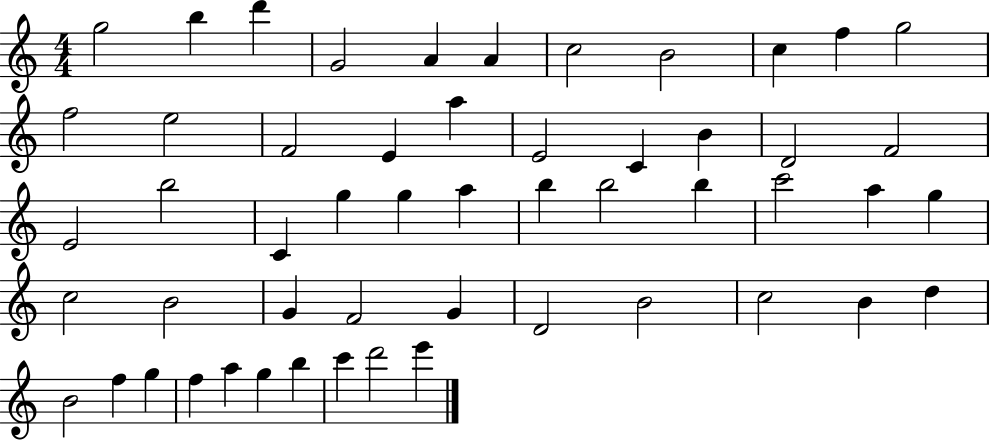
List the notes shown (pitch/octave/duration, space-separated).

G5/h B5/q D6/q G4/h A4/q A4/q C5/h B4/h C5/q F5/q G5/h F5/h E5/h F4/h E4/q A5/q E4/h C4/q B4/q D4/h F4/h E4/h B5/h C4/q G5/q G5/q A5/q B5/q B5/h B5/q C6/h A5/q G5/q C5/h B4/h G4/q F4/h G4/q D4/h B4/h C5/h B4/q D5/q B4/h F5/q G5/q F5/q A5/q G5/q B5/q C6/q D6/h E6/q